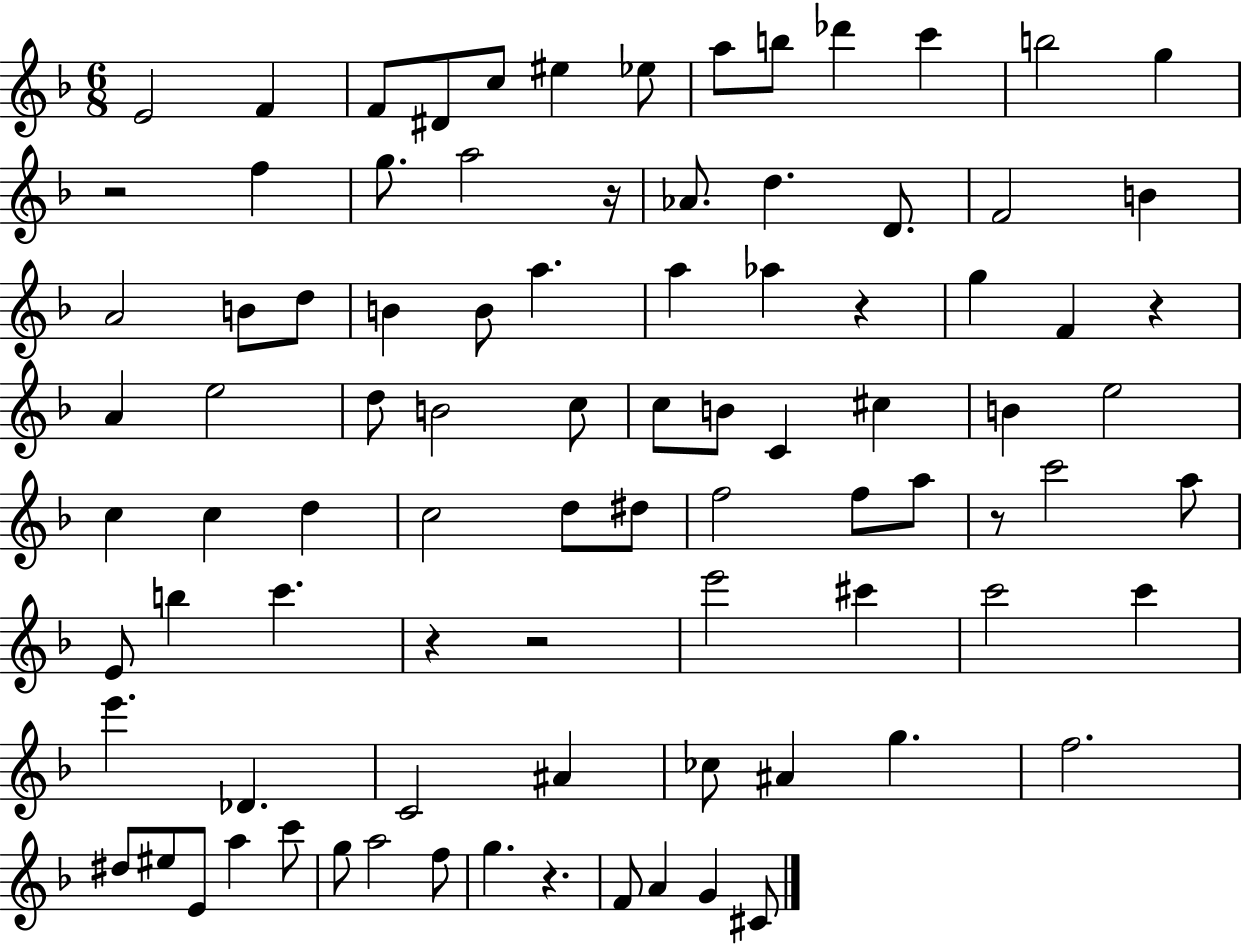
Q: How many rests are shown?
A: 8